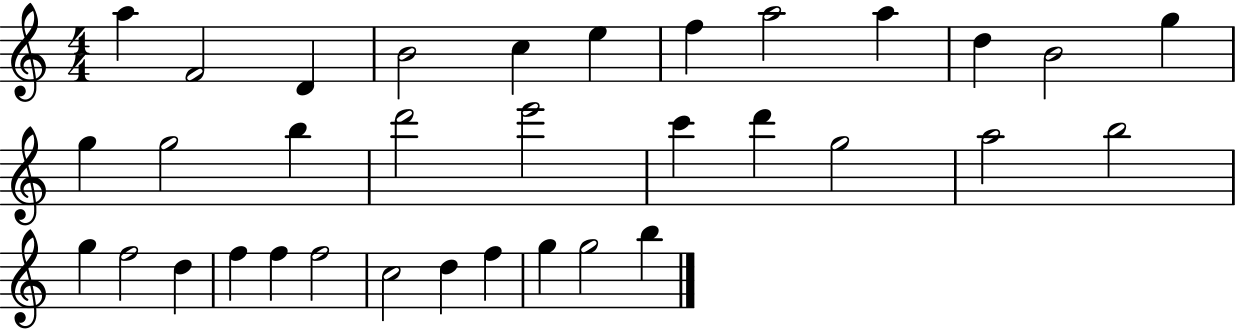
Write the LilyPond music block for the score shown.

{
  \clef treble
  \numericTimeSignature
  \time 4/4
  \key c \major
  a''4 f'2 d'4 | b'2 c''4 e''4 | f''4 a''2 a''4 | d''4 b'2 g''4 | \break g''4 g''2 b''4 | d'''2 e'''2 | c'''4 d'''4 g''2 | a''2 b''2 | \break g''4 f''2 d''4 | f''4 f''4 f''2 | c''2 d''4 f''4 | g''4 g''2 b''4 | \break \bar "|."
}